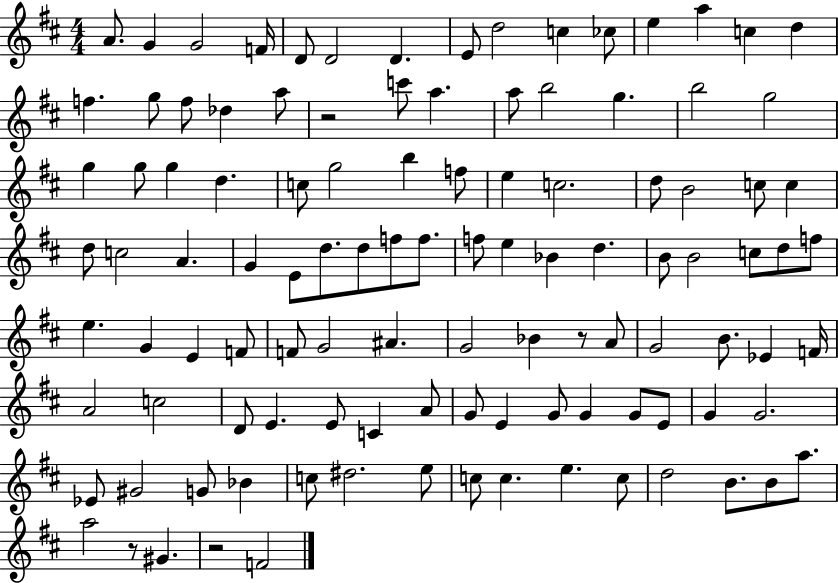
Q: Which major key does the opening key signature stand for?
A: D major